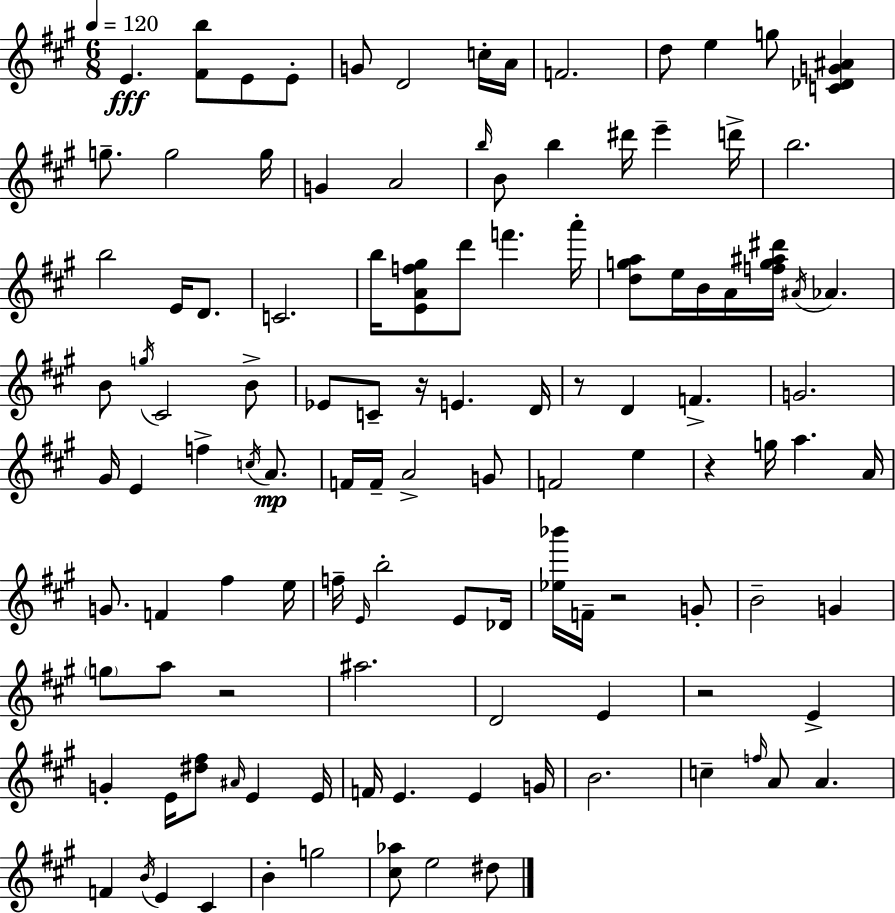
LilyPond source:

{
  \clef treble
  \numericTimeSignature
  \time 6/8
  \key a \major
  \tempo 4 = 120
  e'4.\fff <fis' b''>8 e'8 e'8-. | g'8 d'2 c''16-. a'16 | f'2. | d''8 e''4 g''8 <c' des' g' ais'>4 | \break g''8.-- g''2 g''16 | g'4 a'2 | \grace { b''16 } b'8 b''4 dis'''16 e'''4-- d'''16-> | b''2. | \break b''2 e'16 d'8. | c'2. | b''16 <e' a' f'' gis''>8 d'''8 f'''4. a'''16-. | <d'' g'' a''>8 e''16 b'16 a'16 <f'' g'' ais'' dis'''>16 \acciaccatura { ais'16 } aes'4. | \break b'8 \acciaccatura { g''16 } cis'2 b'8-> | ees'8 c'8-- r16 e'4. d'16 | r8 d'4 f'4.-> | g'2. | \break gis'16 e'4 f''4-> \acciaccatura { c''16 } a'8.\mp | f'16 f'16-- a'2-> g'8 | f'2 e''4 | r4 g''16 a''4. a'16 | \break g'8. f'4 fis''4 e''16 | f''16-- \grace { e'16 } b''2-. e'8 des'16 | <ees'' bes'''>16 f'16-- r2 g'8-. | b'2-- g'4 | \break \parenthesize g''8 a''8 r2 | ais''2. | d'2 e'4 | r2 e'4-> | \break g'4-. e'16 <dis'' fis''>8 \grace { ais'16 } e'4 e'16 | f'16 e'4. e'4 g'16 | b'2. | c''4-- \grace { f''16 } a'8 a'4. | \break f'4 \acciaccatura { b'16 } e'4 cis'4 | b'4-. g''2 | <cis'' aes''>8 e''2 dis''8 | \bar "|."
}